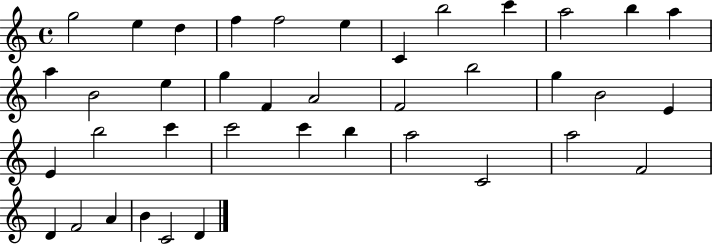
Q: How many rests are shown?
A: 0